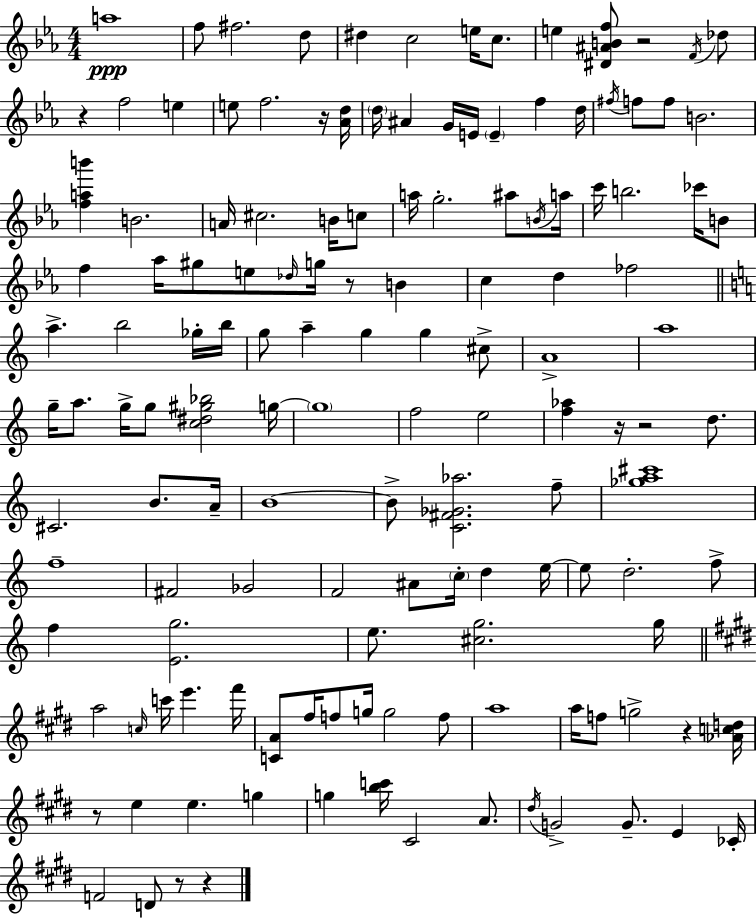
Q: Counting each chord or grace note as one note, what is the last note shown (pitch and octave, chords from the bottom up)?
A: D4